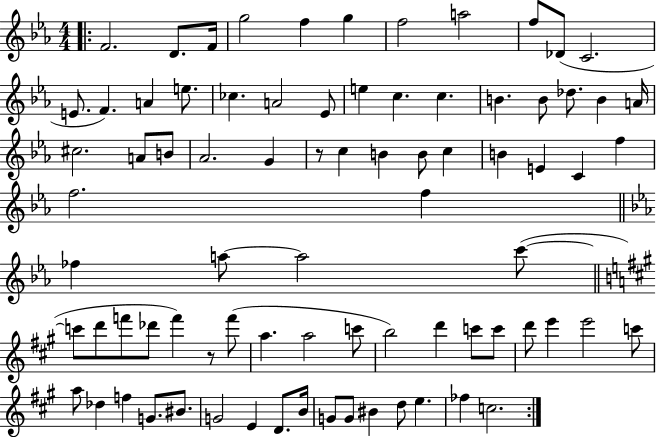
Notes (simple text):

F4/h. D4/e. F4/s G5/h F5/q G5/q F5/h A5/h F5/e Db4/e C4/h. E4/e. F4/q. A4/q E5/e. Cb5/q. A4/h Eb4/e E5/q C5/q. C5/q. B4/q. B4/e Db5/e. B4/q A4/s C#5/h. A4/e B4/e Ab4/h. G4/q R/e C5/q B4/q B4/e C5/q B4/q E4/q C4/q F5/q F5/h. F5/q Fb5/q A5/e A5/h C6/e C6/e D6/e F6/e Db6/e F6/q R/e F6/e A5/q. A5/h C6/e B5/h D6/q C6/e C6/e D6/e E6/q E6/h C6/e A5/e Db5/q F5/q G4/e. B#4/e. G4/h E4/q D4/e. B4/s G4/e G4/e B#4/q D5/e E5/q. Fb5/q C5/h.